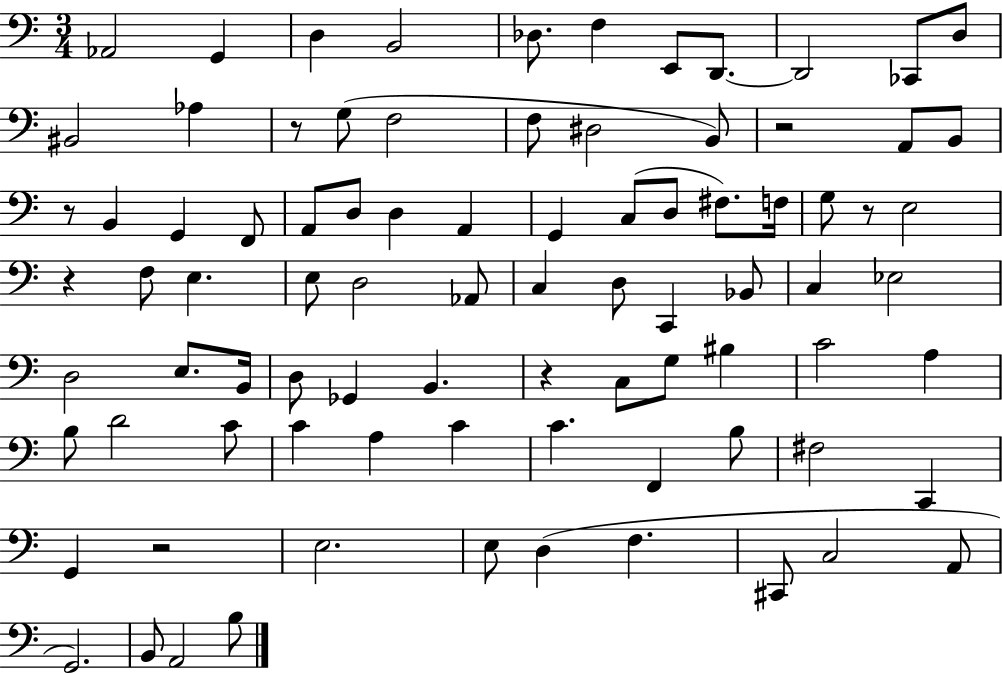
Ab2/h G2/q D3/q B2/h Db3/e. F3/q E2/e D2/e. D2/h Cb2/e D3/e B#2/h Ab3/q R/e G3/e F3/h F3/e D#3/h B2/e R/h A2/e B2/e R/e B2/q G2/q F2/e A2/e D3/e D3/q A2/q G2/q C3/e D3/e F#3/e. F3/s G3/e R/e E3/h R/q F3/e E3/q. E3/e D3/h Ab2/e C3/q D3/e C2/q Bb2/e C3/q Eb3/h D3/h E3/e. B2/s D3/e Gb2/q B2/q. R/q C3/e G3/e B#3/q C4/h A3/q B3/e D4/h C4/e C4/q A3/q C4/q C4/q. F2/q B3/e F#3/h C2/q G2/q R/h E3/h. E3/e D3/q F3/q. C#2/e C3/h A2/e G2/h. B2/e A2/h B3/e